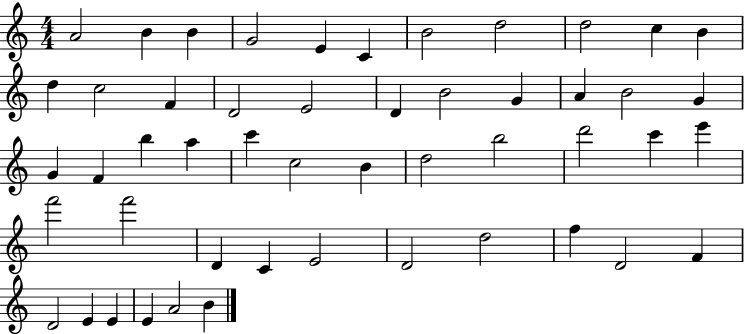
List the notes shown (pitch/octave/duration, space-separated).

A4/h B4/q B4/q G4/h E4/q C4/q B4/h D5/h D5/h C5/q B4/q D5/q C5/h F4/q D4/h E4/h D4/q B4/h G4/q A4/q B4/h G4/q G4/q F4/q B5/q A5/q C6/q C5/h B4/q D5/h B5/h D6/h C6/q E6/q F6/h F6/h D4/q C4/q E4/h D4/h D5/h F5/q D4/h F4/q D4/h E4/q E4/q E4/q A4/h B4/q